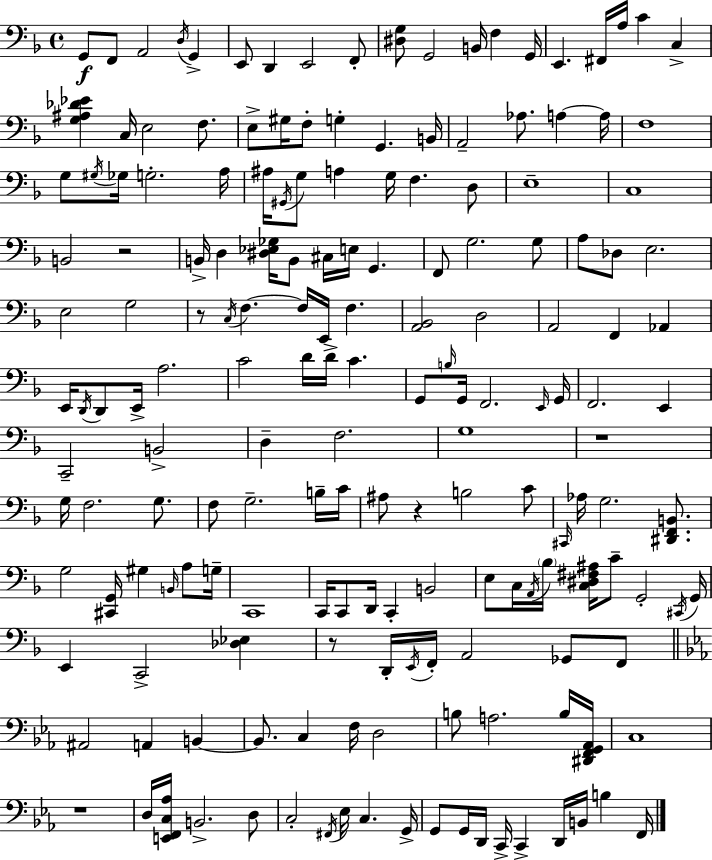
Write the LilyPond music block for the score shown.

{
  \clef bass
  \time 4/4
  \defaultTimeSignature
  \key d \minor
  g,8\f f,8 a,2 \acciaccatura { d16 } g,4-> | e,8 d,4 e,2 f,8-. | <dis g>8 g,2 b,16 f4 g,16 | e,4. fis,16 a16 c'4 c4-> | \break <g ais des' ees'>4 c16 e2 f8. | e8-> gis16 f8-. g4-. g,4. b,16 | a,2-- aes8. a4~ a16 | f1 | \break g8 \acciaccatura { gis16 } ges16 g2.-. a16 | ais16 \acciaccatura { gis,16 } g8 a4 g16 f4. d8 | e1-- | c1 | \break b,2 r2 | b,16-> d4 <dis ees ges>16 b,8 cis16 e16 g,4. | f,8 g2. g8 | a8 des8 e2. | \break e2 g2 | r8 \acciaccatura { c16 } f4.~ f16 e,16 f4. | <a, bes,>2 d2 | a,2 f,4 aes,4 | \break e,16 \acciaccatura { d,16 } d,8 e,16-> a2. | c'2 d'16 d'16-> c'4. | g,8 \grace { b16 } g,16 f,2. \grace { e,16 } g,16 | f,2. e,4 | \break c,2-- b,2-> | d4-- f2. | g1 | r1 | \break g16 f2. g8. | f8 g2.-- b16-- c'16 | ais8 r4 b2 c'8 | \grace { cis,16 } aes16 g2. <dis, f, b,>8. | \break g2 <cis, g,>16 gis4 \grace { b,16 } a8 g16-- | c,1 | c,16 c,8 d,16 c,4-. b,2 | e8 c16 \acciaccatura { a,16 } \parenthesize bes16 <c dis fis ais>16 c'8-- g,2-. \acciaccatura { cis,16 } g,16 | \break e,4 c,2-> <des ees>4 | r8 d,16-. \acciaccatura { e,16 } f,16-. a,2 ges,8 f,8 | \bar "||" \break \key ees \major ais,2 a,4 b,4~ | b,8. c4 f16 d2 | b8 a2. b16 <dis, f, g, aes,>16 | c1 | \break r1 | d16 <e, f, c aes>16 b,2.-> d8 | c2-. \acciaccatura { fis,16 } ees16 c4. g,16-> | g,8 g,16 d,16 c,16-> c,4-> d,16 b,16 b4 f,16 | \break \bar "|."
}